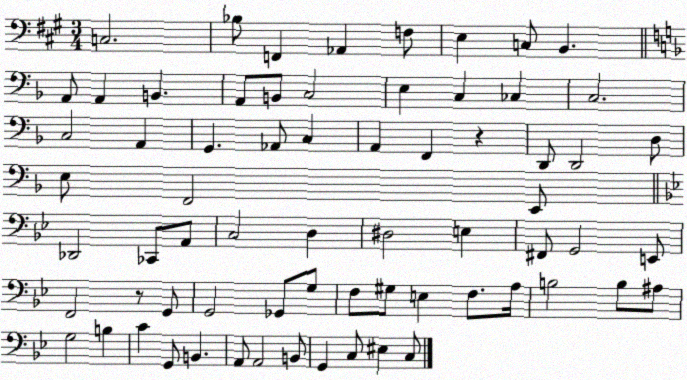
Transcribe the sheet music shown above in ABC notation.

X:1
T:
M:3/4
L:1/8
K:A clef=bass
=C,6 | _B, =F,,2 _A,,2 =F, | E,2 =C, B,,3 ||
K:Dm clef=bass
A,, A,,2 =B,,3 | A,, =B,, C,4 | E,2 C,2 _C,2 | C,6 |
C,4 A,,2 | G,,3 _A,, C,2 | A,,2 F,,2 z2 | D,, D,,4 D, |
E, F,,4 E,, ||
K:Gm clef=bass
_D,,4 _C,, A,, | C,4 D,2 | ^D,4 =E,2 | ^F,, G,,4 =E,, |
F,,4 z G,, | G,,4 _G,, =G, | F, ^G, =E,2 F,3/2 A,/2 | =B,4 =B, ^A, |
G,4 =B,2 | C2 G,, =B,,3 | A,, A,,4 =B,, | G,,2 C, ^E,2 C, |]